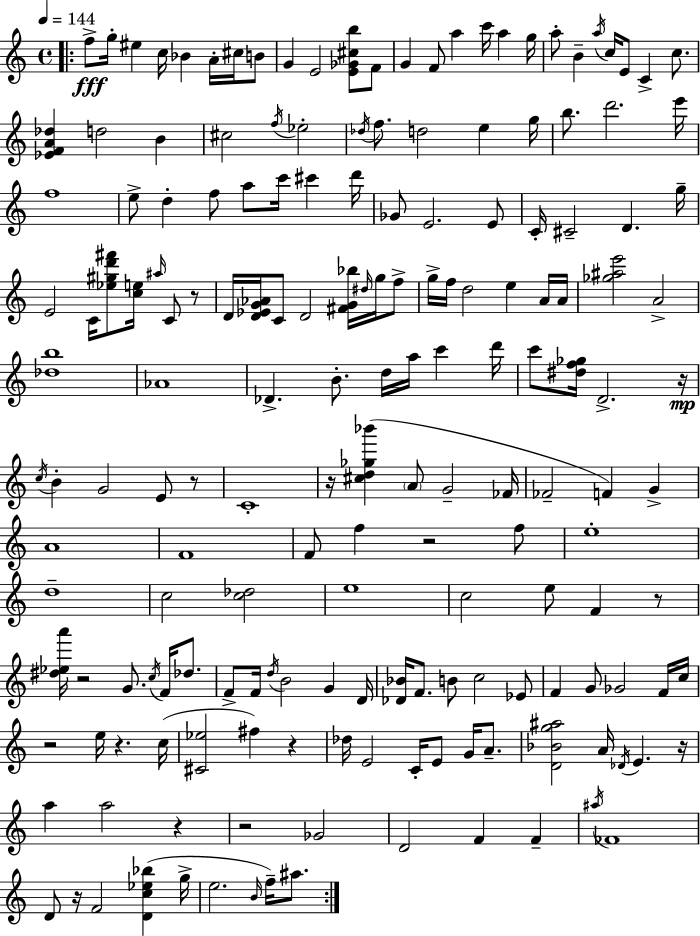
F5/e G5/s E#5/q C5/s Bb4/q A4/s C#5/s B4/e G4/q E4/h [E4,Gb4,C#5,B5]/e F4/e G4/q F4/e A5/q C6/s A5/q G5/s A5/e B4/q {A5/s} C5/s E4/e C4/q C5/e. [Eb4,F4,A4,Db5]/q D5/h B4/q C#5/h {F5/s} Eb5/h {Db5/s} F5/e. D5/h E5/q G5/s B5/e. D6/h. E6/s F5/w E5/e D5/q F5/e A5/e C6/s C#6/q D6/s Gb4/e E4/h. E4/e C4/s C#4/h D4/q. G5/s E4/h C4/s [Eb5,G#5,D6,F#6]/e [C5,E5]/s {A#5/s} C4/e R/e D4/s [D4,Eb4,G4,Ab4]/s C4/e D4/h [F#4,G4,Bb5]/s {D#5/s} G5/s F5/e G5/s F5/s D5/h E5/q A4/s A4/s [Gb5,A#5,E6]/h A4/h [Db5,B5]/w Ab4/w Db4/q. B4/e. D5/s A5/s C6/q D6/s C6/e [D#5,F5,Gb5]/s D4/h. R/s {C5/s} B4/q G4/h E4/e R/e C4/w R/s [C#5,D5,Gb5,Bb6]/q A4/e G4/h Fb4/s Fb4/h F4/q G4/q A4/w F4/w F4/e F5/q R/h F5/e E5/w D5/w C5/h [C5,Db5]/h E5/w C5/h E5/e F4/q R/e [D#5,Eb5,A6]/s R/h G4/e. {C5/s} F4/s Db5/e. F4/e F4/s {D5/s} B4/h G4/q D4/s [Db4,Bb4]/s F4/e. B4/e C5/h Eb4/e F4/q G4/e Gb4/h F4/s C5/s R/h E5/s R/q. C5/s [C#4,Eb5]/h F#5/q R/q Db5/s E4/h C4/s E4/e G4/s A4/e. [D4,Bb4,G5,A#5]/h A4/s {Db4/s} E4/q. R/s A5/q A5/h R/q R/h Gb4/h D4/h F4/q F4/q {A#5/s} Fb4/w D4/e R/s F4/h [D4,C5,Eb5,Bb5]/q G5/s E5/h. {B4/s} F5/s A#5/e.